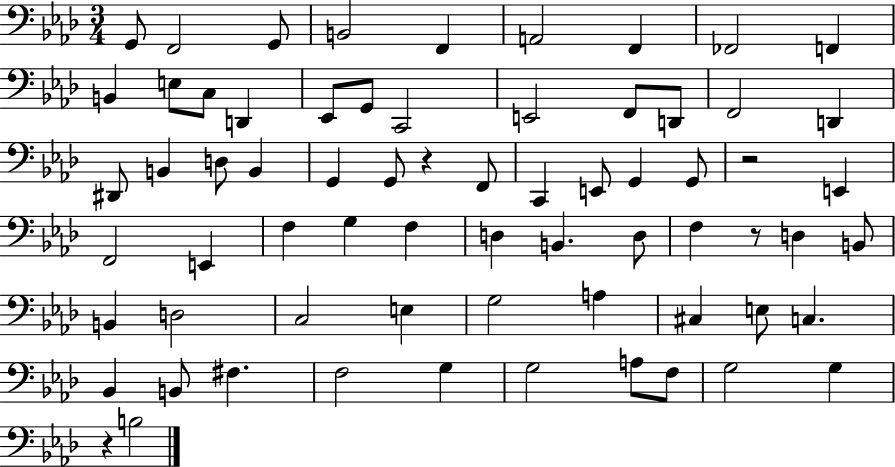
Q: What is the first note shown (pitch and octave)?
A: G2